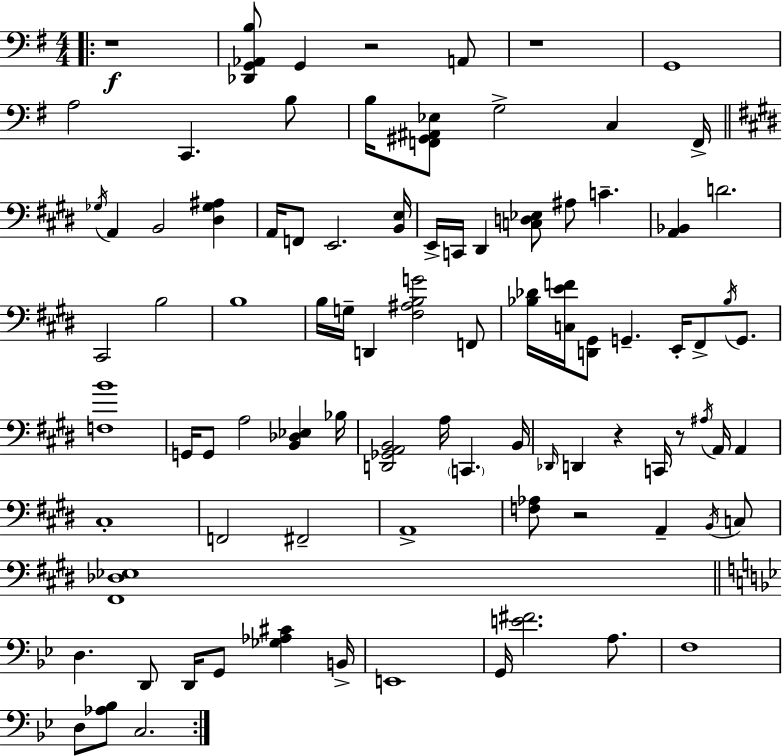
R/w [Db2,G2,Ab2,B3]/e G2/q R/h A2/e R/w G2/w A3/h C2/q. B3/e B3/s [F2,G#2,A#2,Eb3]/e G3/h C3/q F2/s {Gb3/s} A2/q B2/h [D#3,Gb3,A#3]/q A2/s F2/e E2/h. [B2,E3]/s E2/s C2/s D#2/q [C3,D3,Eb3]/e A#3/e C4/q. [A2,Bb2]/q D4/h. C#2/h B3/h B3/w B3/s G3/s D2/q [F#3,A#3,B3,G4]/h F2/e [Bb3,Db4]/s [C3,E4,F4]/s [D2,G#2]/e G2/q. E2/s F#2/e {Bb3/s} G2/e. [F3,B4]/w G2/s G2/e A3/h [B2,Db3,Eb3]/q Bb3/s [D2,Gb2,A2,B2]/h A3/s C2/q. B2/s {Db2/s} D2/q R/q C2/s R/e {A#3/s} A2/s A2/q C#3/w F2/h F#2/h A2/w [F3,Ab3]/e R/h A2/q {B2/s} C3/e [F#2,Db3,Eb3]/w D3/q. D2/e D2/s G2/e [Gb3,Ab3,C#4]/q B2/s E2/w G2/s [E4,F#4]/h. A3/e. F3/w D3/e [Ab3,Bb3]/e C3/h.